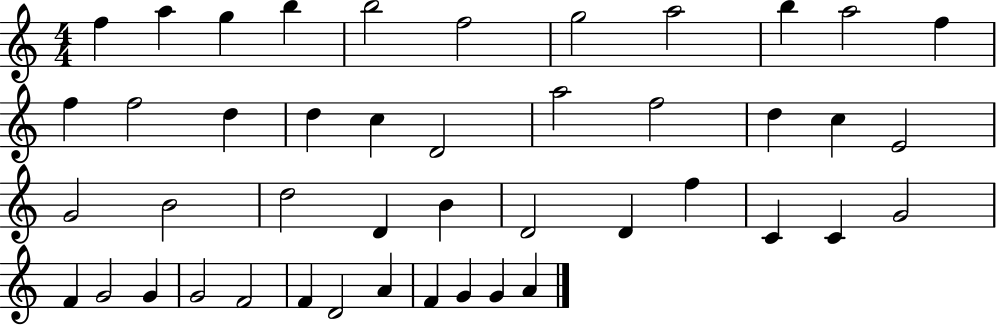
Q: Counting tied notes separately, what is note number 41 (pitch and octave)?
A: A4